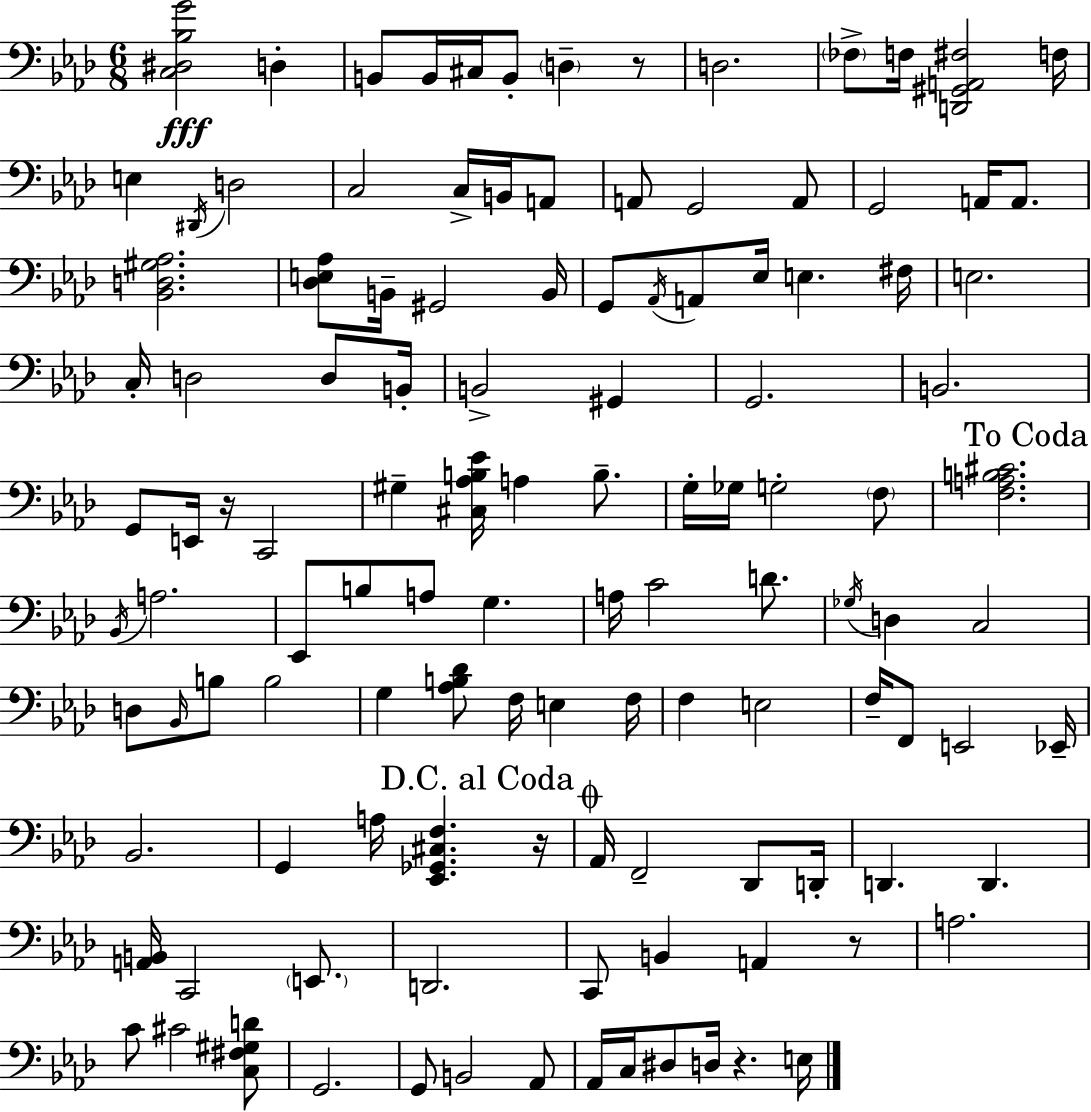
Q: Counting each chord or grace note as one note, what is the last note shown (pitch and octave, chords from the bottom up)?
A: E3